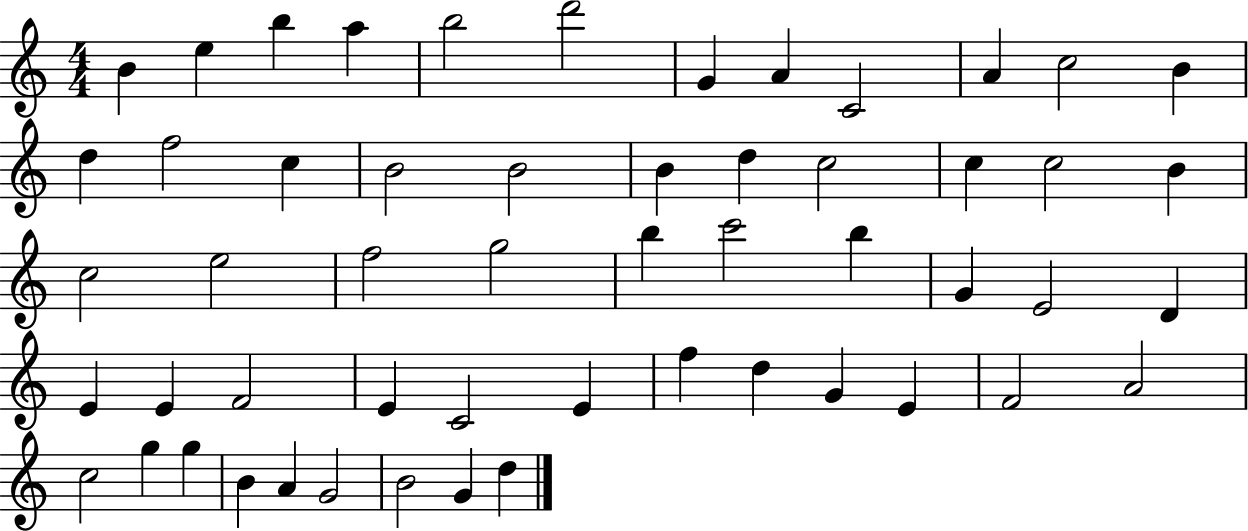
B4/q E5/q B5/q A5/q B5/h D6/h G4/q A4/q C4/h A4/q C5/h B4/q D5/q F5/h C5/q B4/h B4/h B4/q D5/q C5/h C5/q C5/h B4/q C5/h E5/h F5/h G5/h B5/q C6/h B5/q G4/q E4/h D4/q E4/q E4/q F4/h E4/q C4/h E4/q F5/q D5/q G4/q E4/q F4/h A4/h C5/h G5/q G5/q B4/q A4/q G4/h B4/h G4/q D5/q